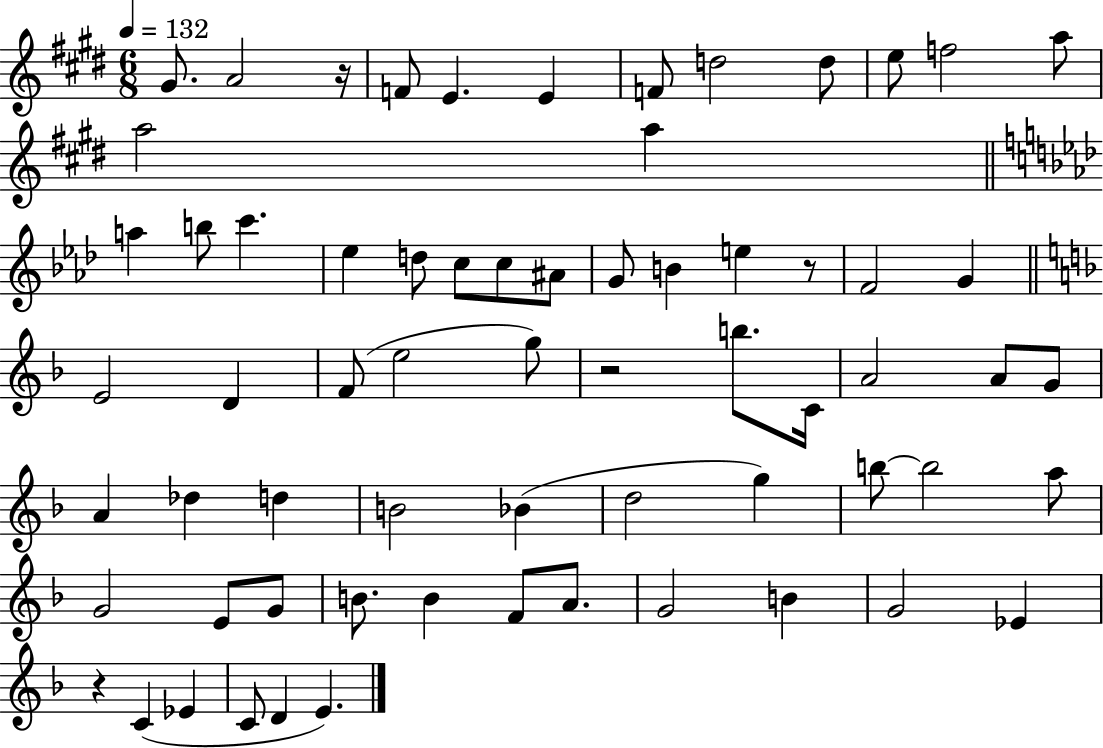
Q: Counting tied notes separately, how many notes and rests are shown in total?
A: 66